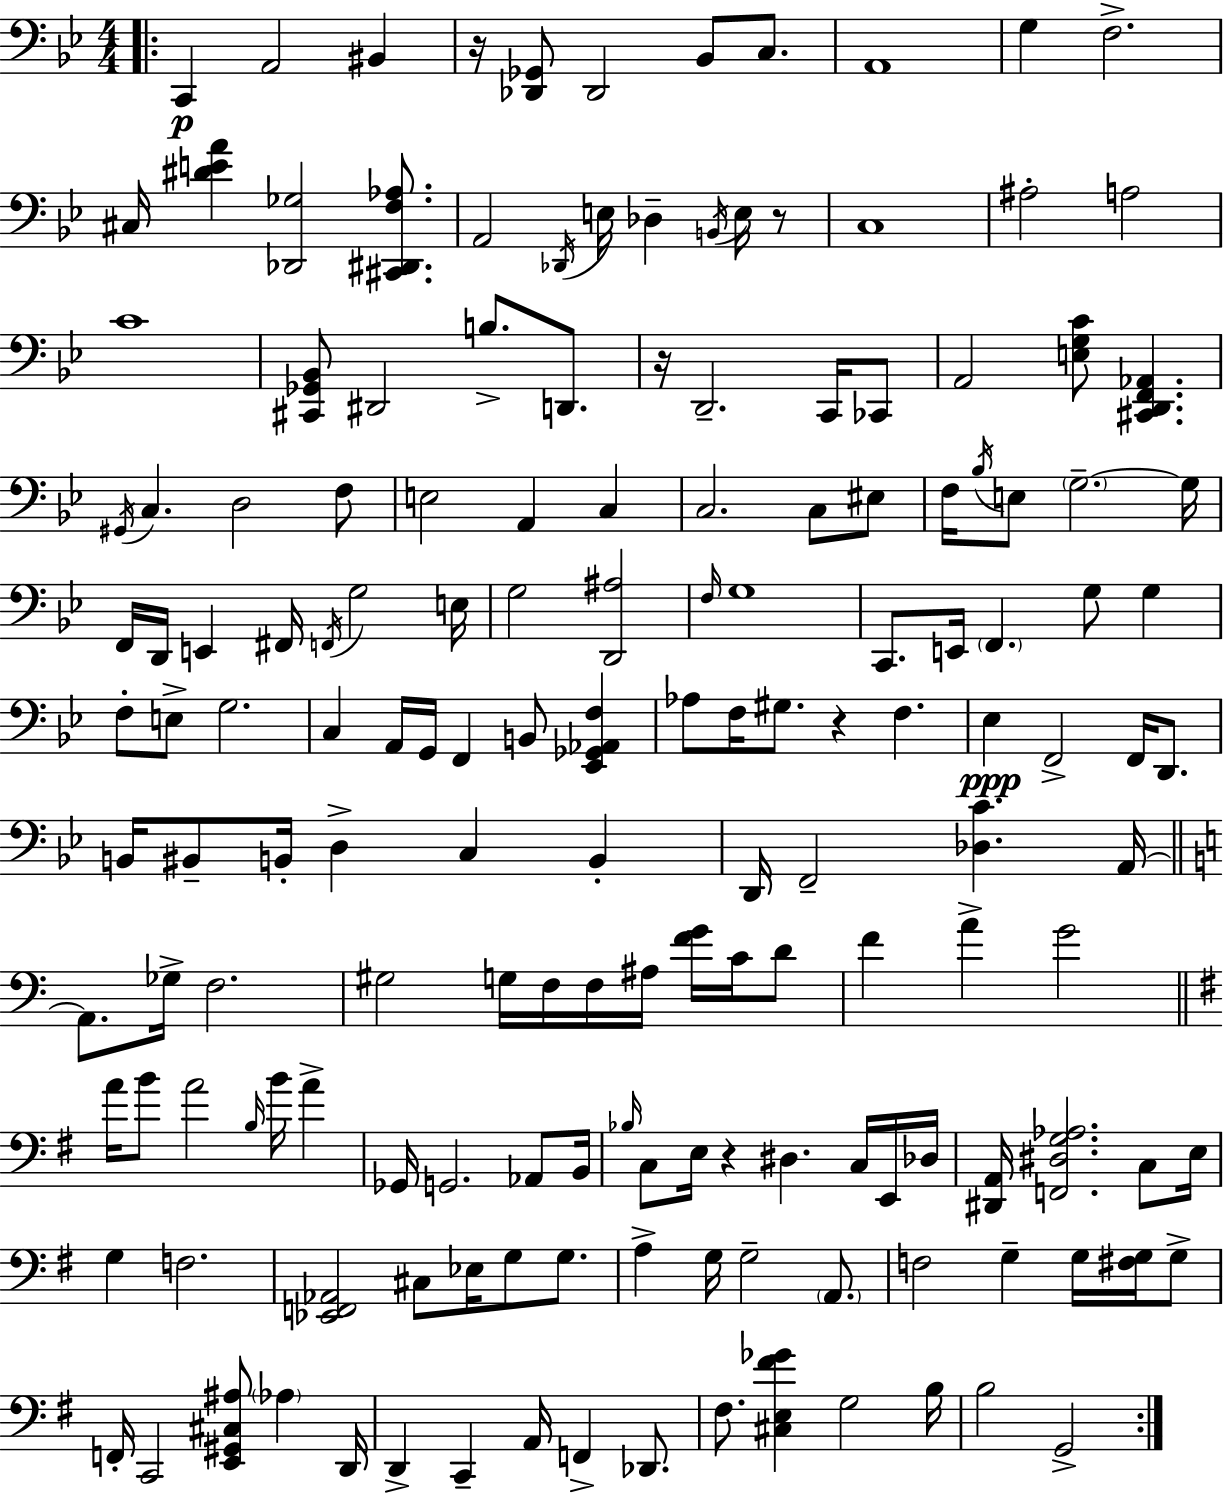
{
  \clef bass
  \numericTimeSignature
  \time 4/4
  \key g \minor
  \repeat volta 2 { \bar ".|:" c,4\p a,2 bis,4 | r16 <des, ges,>8 des,2 bes,8 c8. | a,1 | g4 f2.-> | \break cis16 <dis' e' a'>4 <des, ges>2 <cis, dis, f aes>8. | a,2 \acciaccatura { des,16 } e16 des4-- \acciaccatura { b,16 } e16 r8 | c1 | ais2-. a2 | \break c'1 | <cis, ges, bes,>8 dis,2 b8.-> d,8. | r16 d,2.-- c,16 ces,8 | a,2 <e g c'>8 <cis, d, f, aes,>4. | \break \acciaccatura { gis,16 } c4. d2 f8 | e2 a,4 c4 | c2. c8 eis8 | f16 \acciaccatura { bes16 } e8 \parenthesize g2.--~ g16 | \break f,16 d,16 e,4 fis,16 \acciaccatura { f,16 } g2 e16 | g2 <d, ais>2 | \grace { f16 } g1 | c,8. e,16 \parenthesize f,4. g8 g4 | \break f8-. e8-> g2. | c4 a,16 g,16 f,4 b,8 <ees, ges, aes, f>4 | aes8 f16 gis8. r4 f4. | ees4\ppp f,2-> f,16 d,8. | \break b,16 bis,8-- b,16-. d4-> c4 b,4-. | d,16 f,2-- <des c'>4. a,16~ | \bar "||" \break \key c \major a,8. ges16-> f2. | gis2 g16 f16 f16 ais16 <f' g'>16 c'16 d'8 | f'4 a'4-> g'2 | \bar "||" \break \key g \major a'16 b'8 a'2 \grace { b16 } b'16 a'4-> | ges,16 g,2. aes,8 b,16 | \grace { bes16 } c8 e16 r4 dis4. c16 e,16 des16 | <dis, a,>16 <f, dis g aes>2. c8 e16 | \break g4 f2. | <ees, f, aes,>2 cis8 ees16 g8 g8. | a4-> g16 g2-- \parenthesize a,8. | f2 g4-- g16 <fis g>16 g8-> | \break f,16-. c,2 <e, gis, cis ais>8 \parenthesize aes4 d,16 | d,4-> c,4-- a,16 f,4-> des,8. | fis8. <cis e fis' ges'>4 g2 b16 | b2 g,2-> | \break }
}